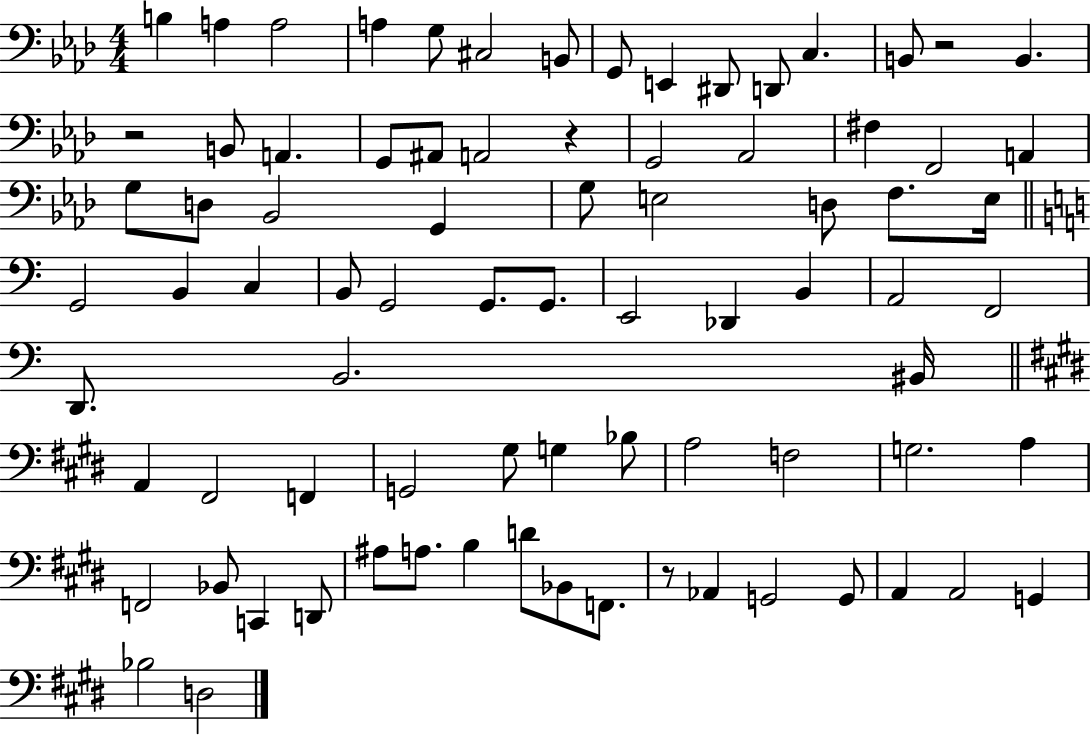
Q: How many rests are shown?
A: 4